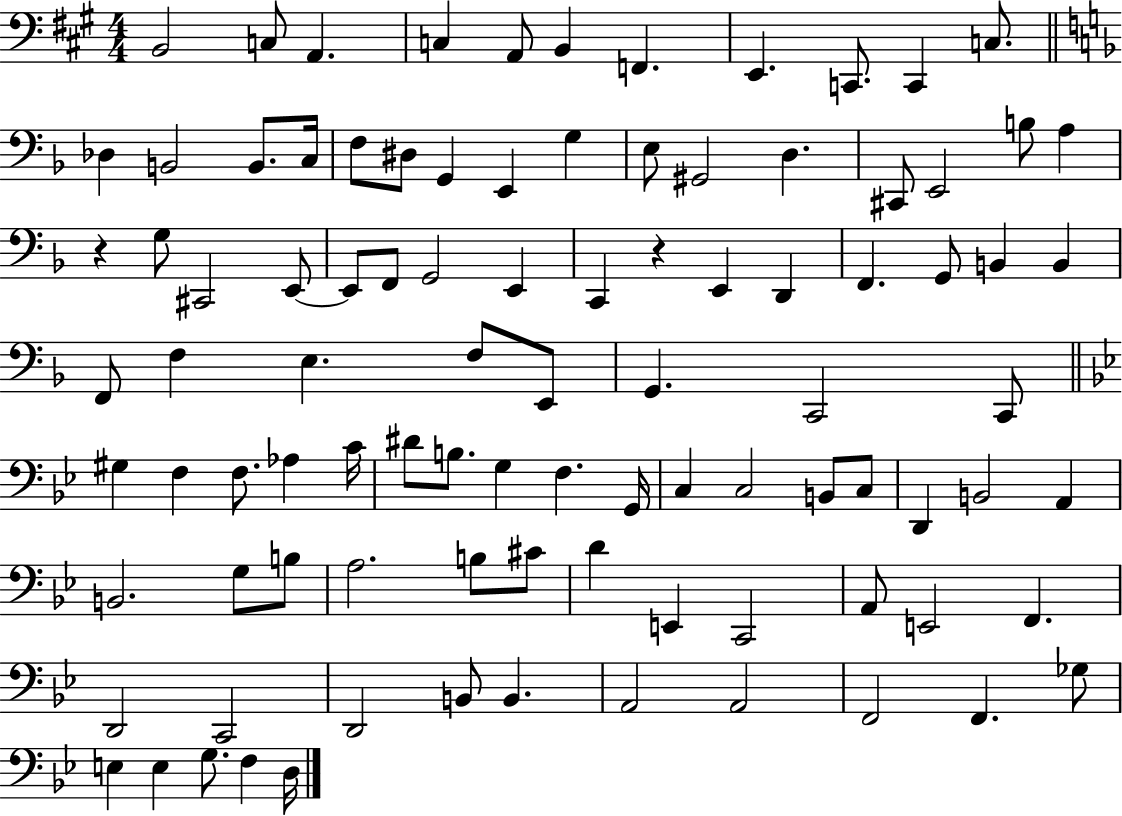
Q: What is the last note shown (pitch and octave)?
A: D3